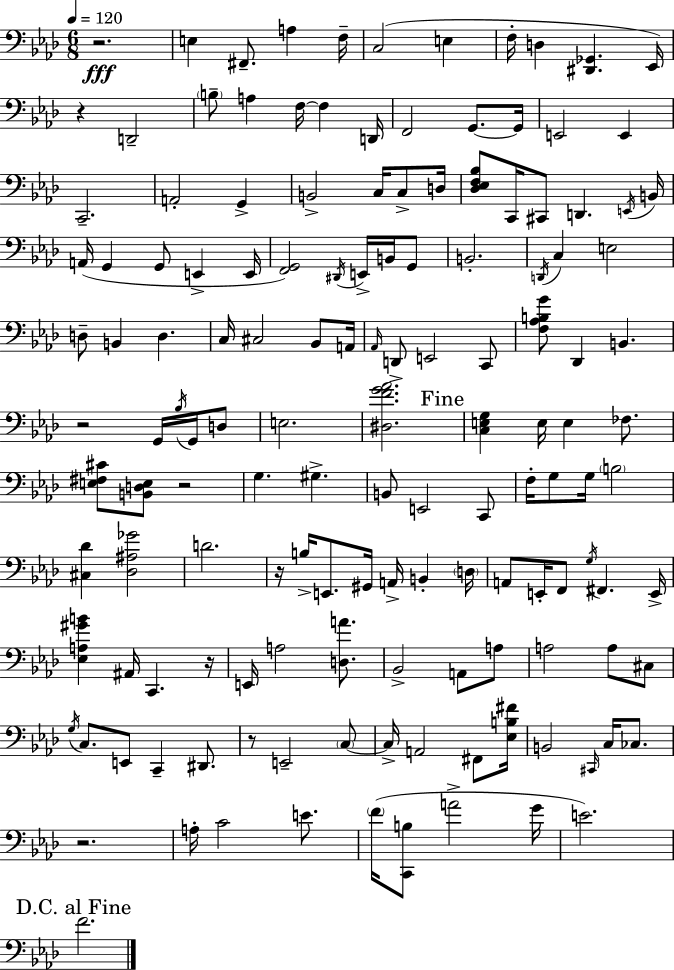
X:1
T:
M:6/8
L:1/8
Q:1/4=120
K:Fm clef=bass
!fff!z6 | =E,2 !tenuto!^F,,3/2 =A,2 !tenuto!=F,/2 | (C,4 =E,2 | .F,/2 =D,2 [^D,,_G,,]3 E,,/2) |
z2 !tenuto!=D,,4 | !tenuto!=B, =A,2 F,/2- F,2 =D,,/2 | F,,4 G,,3/2- G,,/2 | =E,,4 =E,,2 |
!tenuto!C,,6 | .=A,,4 !accent!G,,2 | !accent!=B,,4 C,/2 !accent!C, =D,/2 | [D,E,F,B,] C,,/2 ^C,, =D,,3 {/=E,,/2} =B,,/2 |
(=A,,/2 G,,2 G,, !accent!=E,,2 =E,,/2 | [F,,G,,]4) {/^D,,/2} !accent!=E,,/2 =B,,/2 G,, | .=B,,6 | {/=D,,/2} C,2 =E,4 |
!tenuto!=D, =B,,2 =D,3 | C,/2 ^C,4 B,, =A,,/2 | {A,,/2} !accent!=D,, =E,,4 C,, | [F,A,=B,G] D,,2 =B,,3 |
z4 G,,/2 {/B,/2} G,,/2 =D, | =E,6 | [^D,FGA]6 "^Fine"| [C,=E,G,]2 =E,/2 =E,2 _F,3/2 |
[=E,^F,^C] [=B,,=D,=E,] z4 | G,3 !accent!^G,3 | =B,, =E,,4 C,, | .F,/2 G, G,/2 =B,4 |
[^C,D]2 [D,^A,_G]4 | =D6 | z/2 !accent!=B,/2 =E,,3/2 ^G,,/2 !accent!=A,,/2 .=B,,2 =D,/2 | =A,, .=E,,/2 F,, {/G,/2} ^F,,3 !accent!=E,,/2 |
[E,=A,^G=B]2 ^A,,/2 C,,3 z/2 | =E,,/2 =A,4 [=D,=A]3/2 | !accent!B,,4 =A,, =A, | =A,4 =A, ^C, |
{/G,/2} C,3/2 =E,, !tenuto!C,,2 ^D,,3/2 | z !tenuto!=E,,4 C,- | !accent!C,/2 =A,,4 ^F,, [E,=B,^F]/2 | =B,,4 {^C,,/2} =C,/2 _C,3/2 |
z6 | .=A,/2 C4 =E3/2 | (F/2 [C,,=B,] !accent!=A4 G/2 | =E6) |
F6 "^D.C. al Fine"|]